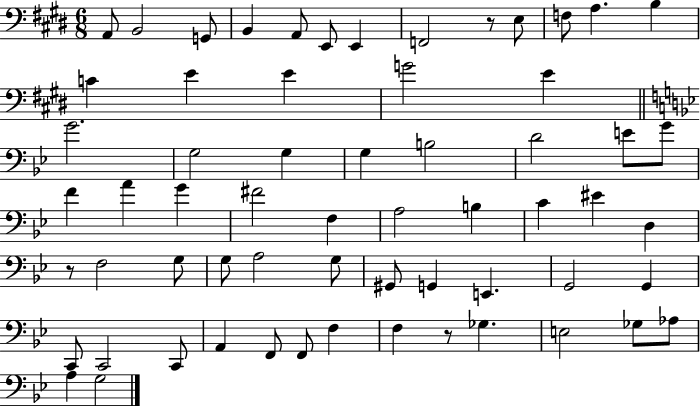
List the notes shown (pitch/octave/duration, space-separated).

A2/e B2/h G2/e B2/q A2/e E2/e E2/q F2/h R/e E3/e F3/e A3/q. B3/q C4/q E4/q E4/q G4/h E4/q G4/h. G3/h G3/q G3/q B3/h D4/h E4/e G4/e F4/q A4/q G4/q F#4/h F3/q A3/h B3/q C4/q E#4/q D3/q R/e F3/h G3/e G3/e A3/h G3/e G#2/e G2/q E2/q. G2/h G2/q C2/e C2/h C2/e A2/q F2/e F2/e F3/q F3/q R/e Gb3/q. E3/h Gb3/e Ab3/e A3/q G3/h